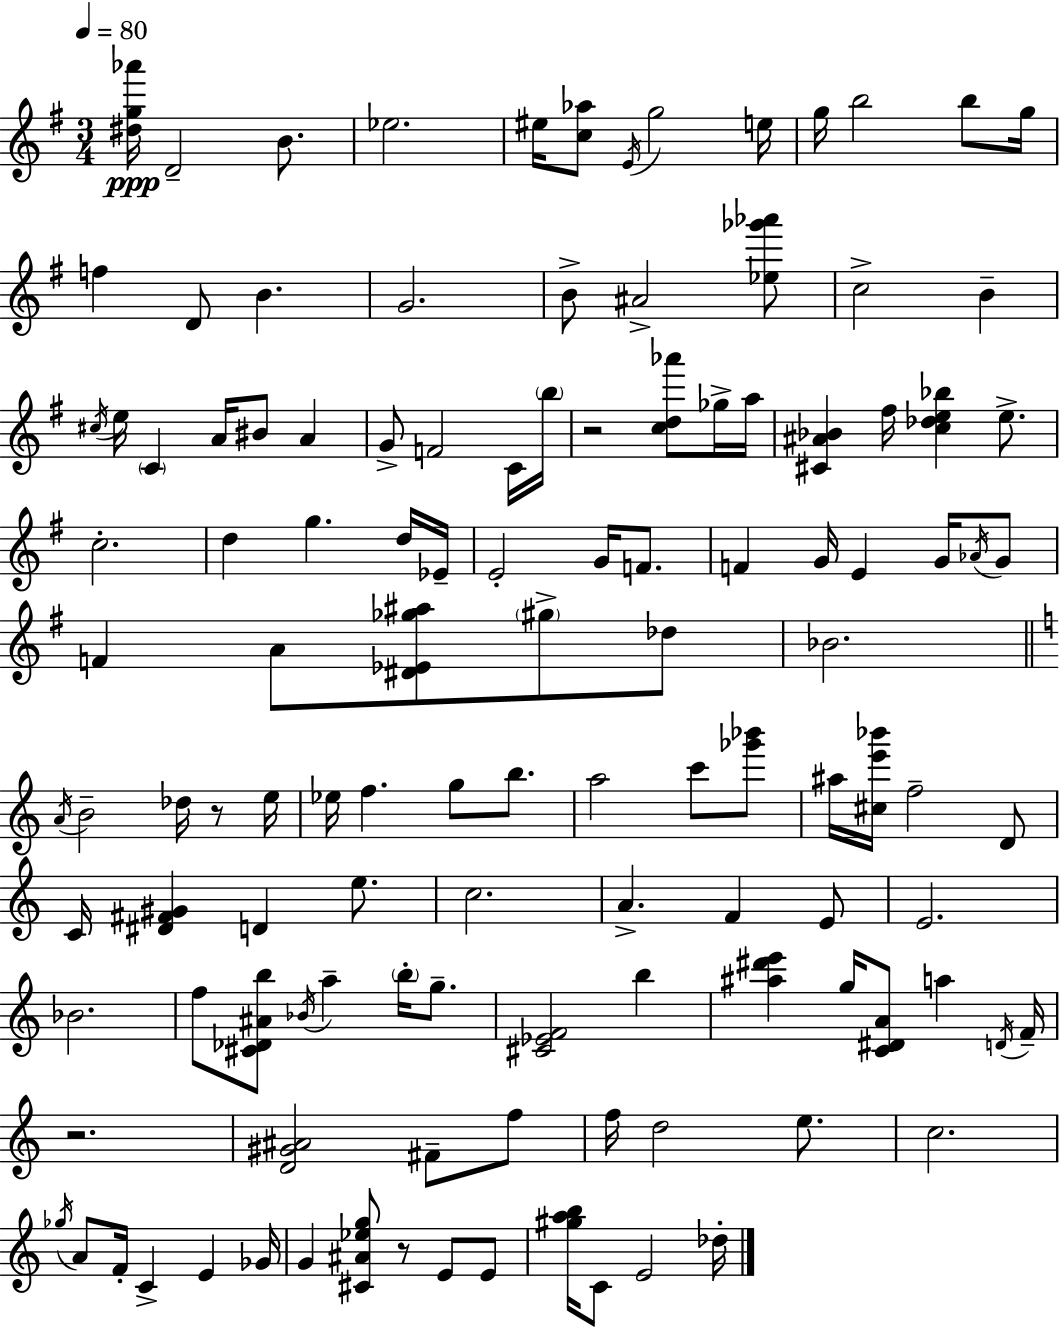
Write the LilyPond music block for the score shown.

{
  \clef treble
  \numericTimeSignature
  \time 3/4
  \key e \minor
  \tempo 4 = 80
  <dis'' g'' aes'''>16\ppp d'2-- b'8. | ees''2. | eis''16 <c'' aes''>8 \acciaccatura { e'16 } g''2 e''16 | g''16 b''2 b''8 g''16 | \break f''4 d'8 b'4. | g'2. | b'8-> ais'2-> <ees'' ges''' aes'''>8 | c''2-> b'4-- | \break \acciaccatura { cis''16 } e''16 \parenthesize c'4 a'16 bis'8 a'4 | g'8-> f'2 c'16 \parenthesize b''16 | r2 <c'' d'' aes'''>8 ges''16-> a''16 | <cis' ais' bes'>4 fis''16 <c'' des'' e'' bes''>4 e''8.-> | \break c''2.-. | d''4 g''4. d''16 ees'16-- | e'2-. g'16 f'8. | f'4 g'16 e'4 g'16 \acciaccatura { aes'16 } g'8 | \break f'4 a'8 <dis' ees' ges'' ais''>8 \parenthesize gis''8-> des''8 | bes'2. | \bar "||" \break \key c \major \acciaccatura { a'16 } b'2-- des''16 r8 e''16 | ees''16 f''4. g''8 b''8. | a''2 c'''8 <ges''' bes'''>8 | ais''16 <cis'' e''' bes'''>16 f''2-- d'8 | \break c'16 <dis' fis' gis'>4 d'4 e''8. | c''2. | a'4.-> f'4 e'8 | e'2. | \break bes'2. | f''8 <cis' des' ais' b''>8 \acciaccatura { bes'16 } a''4-- \parenthesize b''16-. g''8.-- | <cis' ees' f'>2 b''4 | <ais'' dis''' e'''>4 g''16 <c' dis' a'>8 a''4 \acciaccatura { d'16 } f'16-- | \break r2. | <d' gis' ais'>2 fis'8-- f''8 | f''16 d''2 e''8. | c''2. | \break \acciaccatura { ges''16 } a'8 f'16-. c'4-> e'4 ges'16 | g'4 <cis' ais' ees'' g''>8 r8 e'8 e'8 | <gis'' a'' b''>16 c'8 e'2 des''16-. | \bar "|."
}